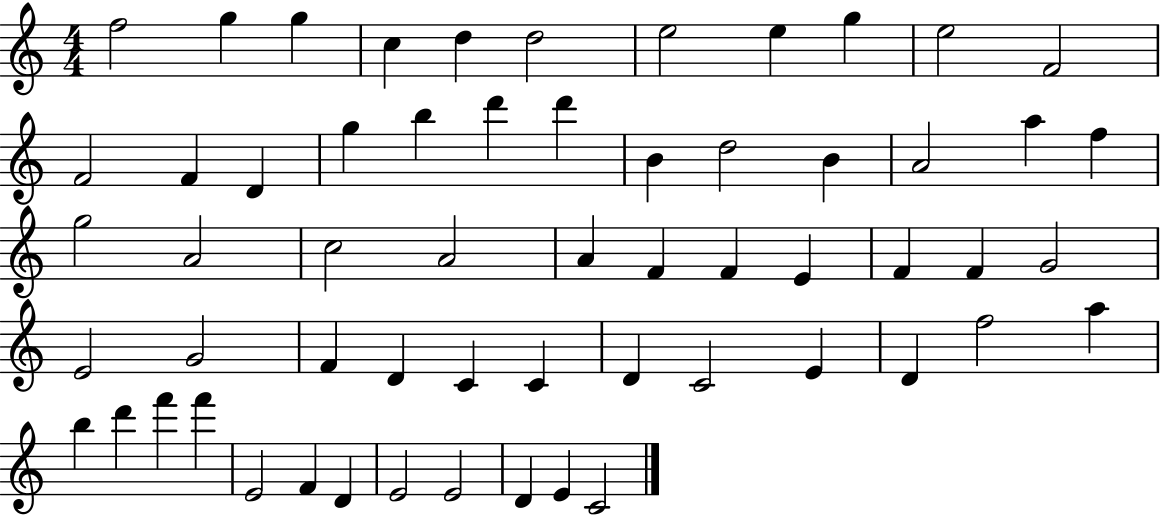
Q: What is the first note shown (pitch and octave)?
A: F5